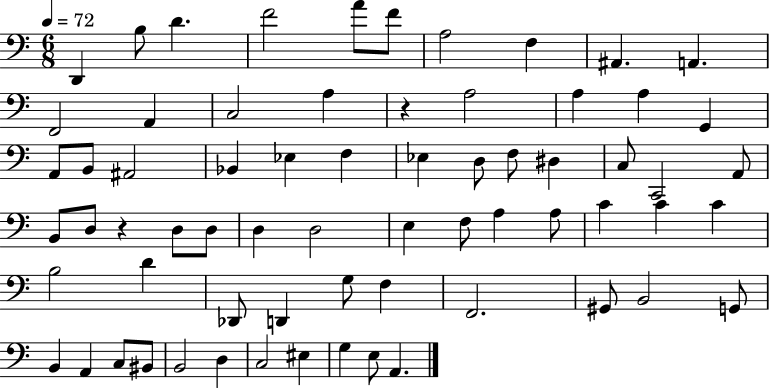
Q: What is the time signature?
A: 6/8